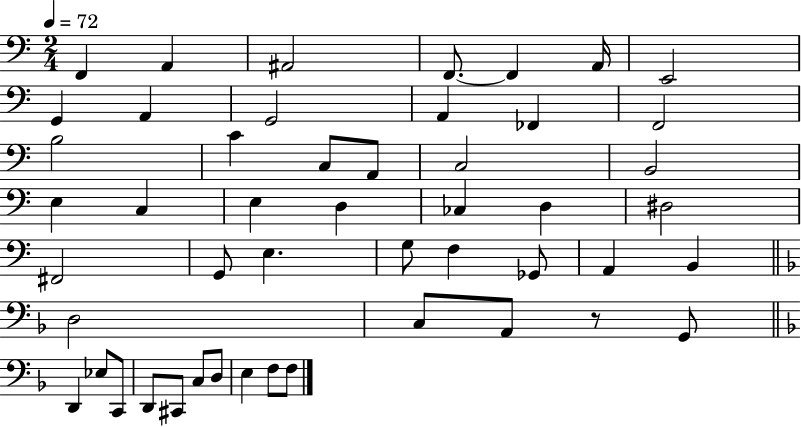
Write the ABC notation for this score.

X:1
T:
M:2/4
L:1/8
Q:1/4=72
K:C clef=bass
F,,2 A,,2 | ^A,,4 | F,,3/2- F,,2 A,,/2 | E,,4 |
G,,2 A,,2 | G,,4 | A,,2 _F,,2 | F,,4 |
B,4 | C2 C, A,, | C,4 | B,,4 |
E,2 C,2 | E,2 D,2 | _C,2 D,2 | ^D,4 |
^F,,4 | G,, E,3 | G, F,2 _G,, | A,,2 B,,2 ||
K:F clef=bass
D,4 | C, A,, z G,, ||
K:Dm clef=bass
D,,2 _E, C,, | D,, ^C,, =C, D, | E,2 F, F, |]